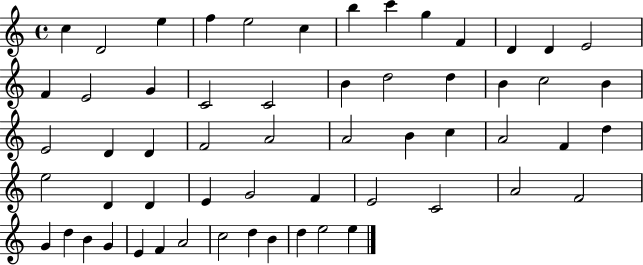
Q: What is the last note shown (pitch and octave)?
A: E5